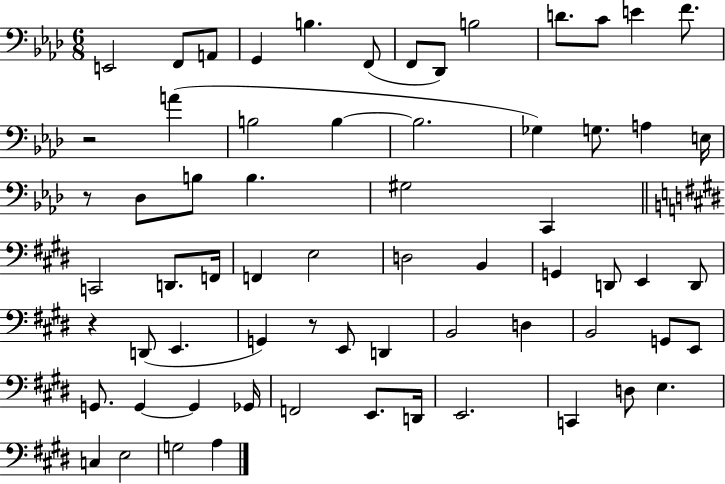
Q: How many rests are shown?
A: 4